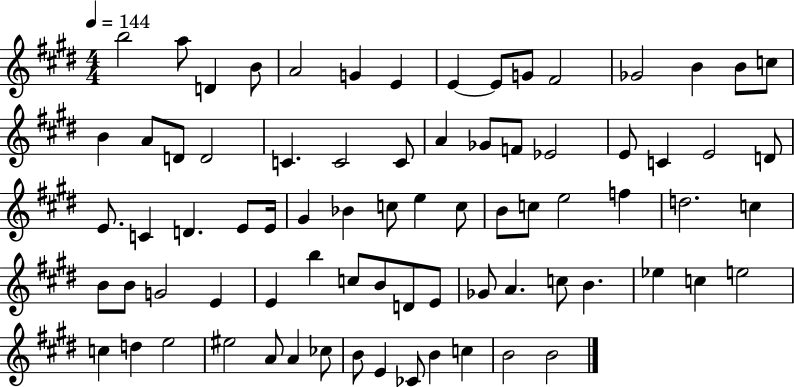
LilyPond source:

{
  \clef treble
  \numericTimeSignature
  \time 4/4
  \key e \major
  \tempo 4 = 144
  b''2 a''8 d'4 b'8 | a'2 g'4 e'4 | e'4~ e'8 g'8 fis'2 | ges'2 b'4 b'8 c''8 | \break b'4 a'8 d'8 d'2 | c'4. c'2 c'8 | a'4 ges'8 f'8 ees'2 | e'8 c'4 e'2 d'8 | \break e'8. c'4 d'4. e'8 e'16 | gis'4 bes'4 c''8 e''4 c''8 | b'8 c''8 e''2 f''4 | d''2. c''4 | \break b'8 b'8 g'2 e'4 | e'4 b''4 c''8 b'8 d'8 e'8 | ges'8 a'4. c''8 b'4. | ees''4 c''4 e''2 | \break c''4 d''4 e''2 | eis''2 a'8 a'4 ces''8 | b'8 e'4 ces'8 b'4 c''4 | b'2 b'2 | \break \bar "|."
}